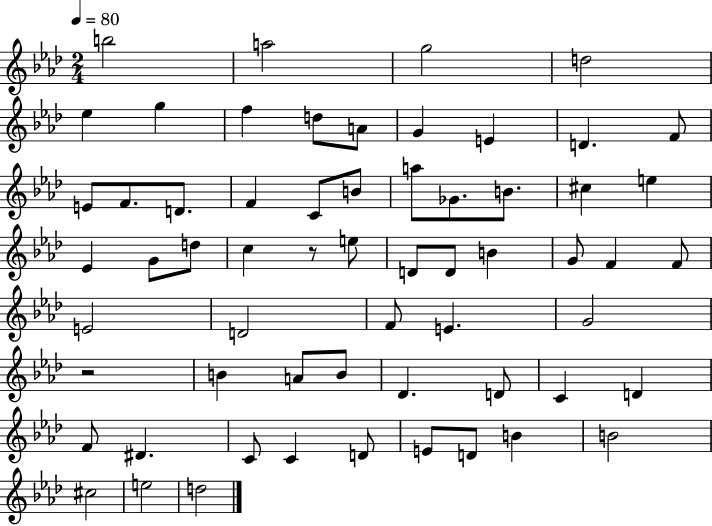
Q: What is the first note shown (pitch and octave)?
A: B5